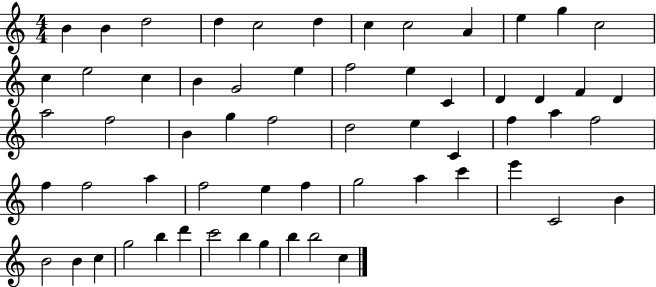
{
  \clef treble
  \numericTimeSignature
  \time 4/4
  \key c \major
  b'4 b'4 d''2 | d''4 c''2 d''4 | c''4 c''2 a'4 | e''4 g''4 c''2 | \break c''4 e''2 c''4 | b'4 g'2 e''4 | f''2 e''4 c'4 | d'4 d'4 f'4 d'4 | \break a''2 f''2 | b'4 g''4 f''2 | d''2 e''4 c'4 | f''4 a''4 f''2 | \break f''4 f''2 a''4 | f''2 e''4 f''4 | g''2 a''4 c'''4 | e'''4 c'2 b'4 | \break b'2 b'4 c''4 | g''2 b''4 d'''4 | c'''2 b''4 g''4 | b''4 b''2 c''4 | \break \bar "|."
}